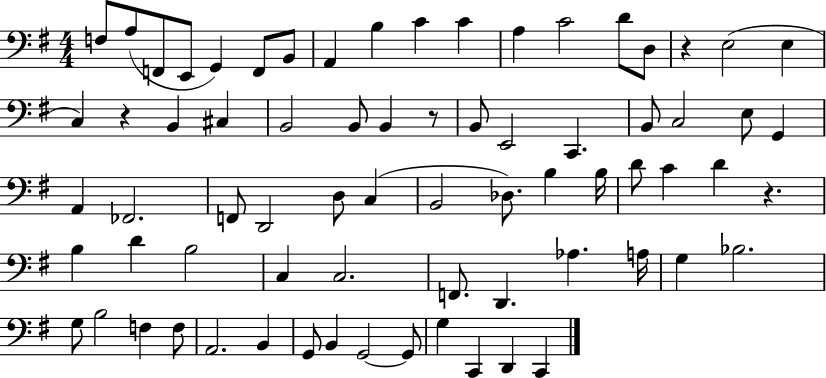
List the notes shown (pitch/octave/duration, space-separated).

F3/e A3/e F2/e E2/e G2/q F2/e B2/e A2/q B3/q C4/q C4/q A3/q C4/h D4/e D3/e R/q E3/h E3/q C3/q R/q B2/q C#3/q B2/h B2/e B2/q R/e B2/e E2/h C2/q. B2/e C3/h E3/e G2/q A2/q Fb2/h. F2/e D2/h D3/e C3/q B2/h Db3/e. B3/q B3/s D4/e C4/q D4/q R/q. B3/q D4/q B3/h C3/q C3/h. F2/e. D2/q. Ab3/q. A3/s G3/q Bb3/h. G3/e B3/h F3/q F3/e A2/h. B2/q G2/e B2/q G2/h G2/e G3/q C2/q D2/q C2/q